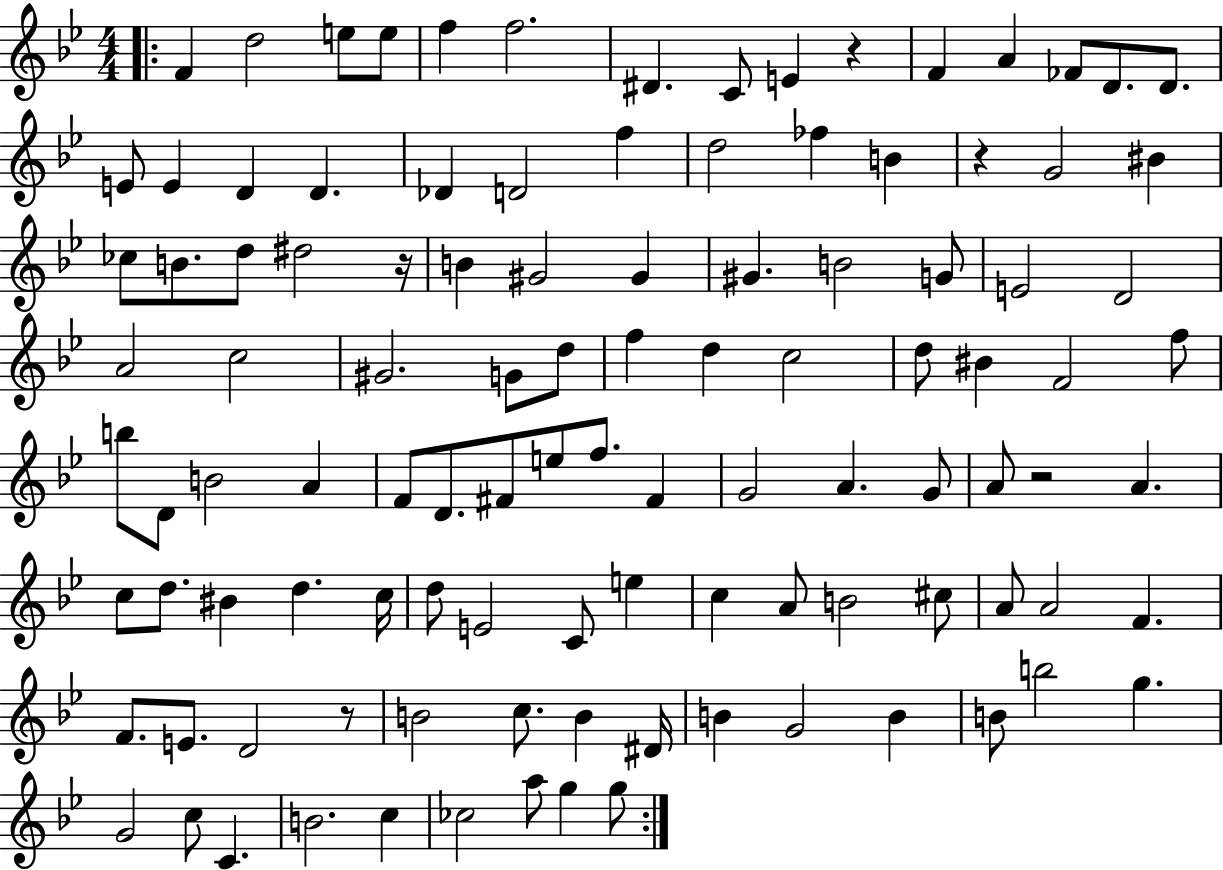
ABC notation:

X:1
T:
M:4/4
L:1/8
K:Bb
|: F2 d4 =e =e | f2 f6 | ^D3 C =E2 z2 | F2 A2 _F D3/2 D3/2 |
=E =E2 D2 D3 | _D2 =D4 f2 | d4 _f2 =B2 | z2 G4 ^B2 |
_c =B3/2 d ^d4 z/2 | =B2 ^G4 ^G2 | ^G3 =B4 =G | =E4 D4 |
A4 c4 | ^G6 =G d | f2 d2 c4 | d ^B2 F4 f |
=b D =B4 A2 | F D3/2 ^F =e =f3/2 ^F2 | G4 A3 G | A z4 A3 |
c d3/2 ^B2 d3 c/2 | d =E4 C =e2 | c2 A =B4 ^c | A A4 F3 |
F3/2 =E3/2 D4 z | =B4 c3/2 =B2 ^D/2 | =B2 G4 =B2 | =B =b4 g3 |
G4 c C3 | =B6 c2 | _c4 a g2 g :|